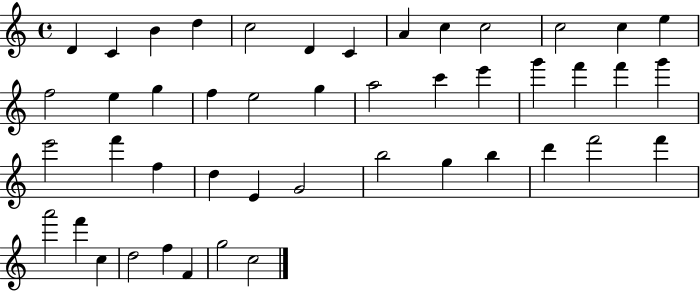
{
  \clef treble
  \time 4/4
  \defaultTimeSignature
  \key c \major
  d'4 c'4 b'4 d''4 | c''2 d'4 c'4 | a'4 c''4 c''2 | c''2 c''4 e''4 | \break f''2 e''4 g''4 | f''4 e''2 g''4 | a''2 c'''4 e'''4 | g'''4 f'''4 f'''4 g'''4 | \break e'''2 f'''4 f''4 | d''4 e'4 g'2 | b''2 g''4 b''4 | d'''4 f'''2 f'''4 | \break a'''2 f'''4 c''4 | d''2 f''4 f'4 | g''2 c''2 | \bar "|."
}